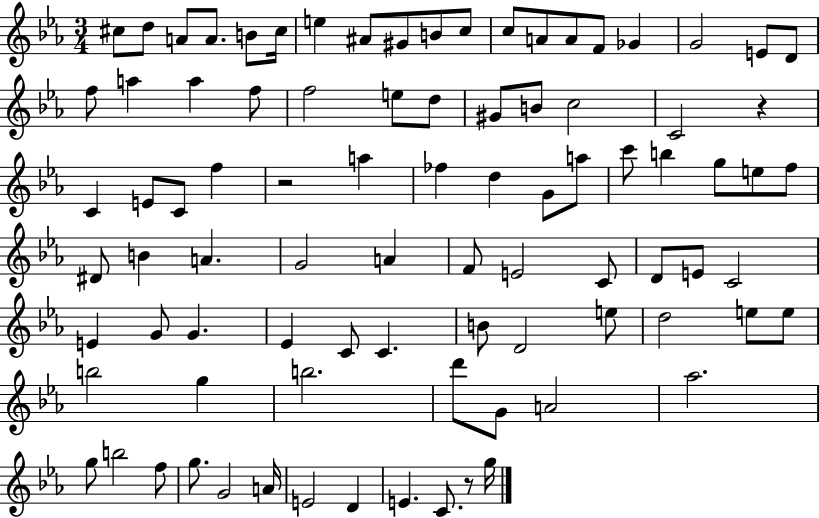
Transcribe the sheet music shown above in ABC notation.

X:1
T:
M:3/4
L:1/8
K:Eb
^c d =A =A3/2 =B ^c/2 | =e2 ^A ^G =B c | c =A =A F _G2 | G4 =E D |
f =a2 =a2 f | f4 =e d | ^G =B c4 | C4 z2 |
C2 =E C f2 | z4 =a2 | _f2 d2 G =a | c' =b2 g =e f |
^D =B2 =A3 | G4 =A2 | F =E4 C | D =E C4 |
=E2 G G3 | E2 C C3 | =B D4 =e | d4 =e =e |
=b4 g2 | =b6 | d' G =A4 | a6 |
g =b4 f | g3/2 G4 =A/2 | =E4 D2 | =E3 C3/2 z g/2 |]